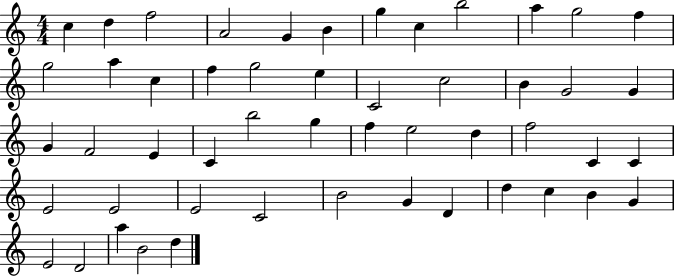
{
  \clef treble
  \numericTimeSignature
  \time 4/4
  \key c \major
  c''4 d''4 f''2 | a'2 g'4 b'4 | g''4 c''4 b''2 | a''4 g''2 f''4 | \break g''2 a''4 c''4 | f''4 g''2 e''4 | c'2 c''2 | b'4 g'2 g'4 | \break g'4 f'2 e'4 | c'4 b''2 g''4 | f''4 e''2 d''4 | f''2 c'4 c'4 | \break e'2 e'2 | e'2 c'2 | b'2 g'4 d'4 | d''4 c''4 b'4 g'4 | \break e'2 d'2 | a''4 b'2 d''4 | \bar "|."
}